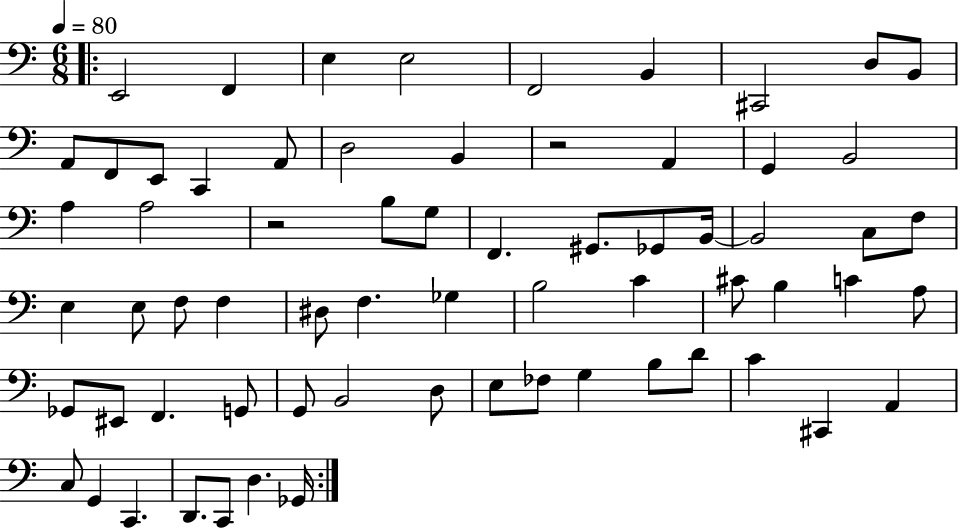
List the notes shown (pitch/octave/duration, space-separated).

E2/h F2/q E3/q E3/h F2/h B2/q C#2/h D3/e B2/e A2/e F2/e E2/e C2/q A2/e D3/h B2/q R/h A2/q G2/q B2/h A3/q A3/h R/h B3/e G3/e F2/q. G#2/e. Gb2/e B2/s B2/h C3/e F3/e E3/q E3/e F3/e F3/q D#3/e F3/q. Gb3/q B3/h C4/q C#4/e B3/q C4/q A3/e Gb2/e E#2/e F2/q. G2/e G2/e B2/h D3/e E3/e Fb3/e G3/q B3/e D4/e C4/q C#2/q A2/q C3/e G2/q C2/q. D2/e. C2/e D3/q. Gb2/s